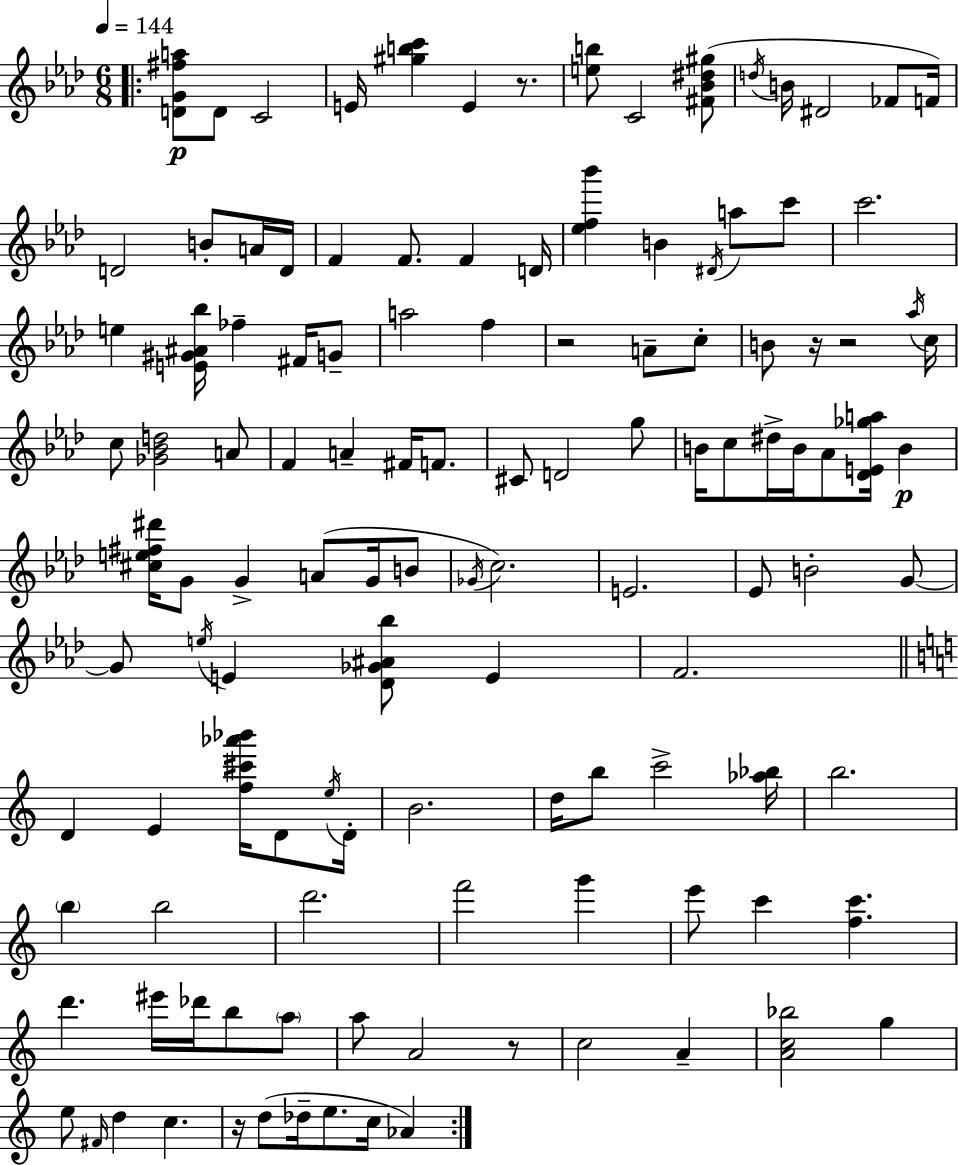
X:1
T:
M:6/8
L:1/8
Q:1/4=144
K:Ab
|: !p![=DG^f=a] =D C4 | =E/2 [^g=bc']2 =E2 z3/2 | [=e=b] C4 ([^F_B^d^g] | {/=d/2} =B/2 ^D4 _F =F/2) |
=D4 .=B =A/2 =D/2 | F2 F3/2 F2 =D/2 | [efb']2 =B2 {/^D/2} =a c' | c'6 |
=e2 [=E^G^Ab]/2 !tenuto!_f2 ^F/2 !tenuto!=G | =a4 f2 | z4 !tenuto!=A .c | =B z/2 z4 {/a/2} c/2 |
c [_GB=d]4 =A | F2 !tenuto!=A2 ^F/2 =F3/2 | ^C =D4 g | =B/2 c !accent!^d/2 =B/2 A [_D=E_g=a]/2 !p!=B2 |
[^c=e^f^d']/2 G !accent!G2 (=A G/2 =B | {/_G/2} c6) | =E6 | E .=B4 G- |
G {/=e/2} =E2 [D_G^Ab] =E2 | F6 ||
K:C
D2 E2 [f^c'_a'_b']/2 D {/e/2} .D/2 | B6 | d/2 b !accent!c'4 [_a_b]/2 | b6 |
b2 b4 | d'6 | f'4 g'2 | e' c'2 [fc']3 |
d'3 ^e'/2 _d'/2 b a | a A4 z | c4 !tenuto!A2 | [Ac_b]4 g2 |
e {^F/2} d2 c3 | z/2 (d !tenuto!_d/2 e3/2 c/2 _A2) :|